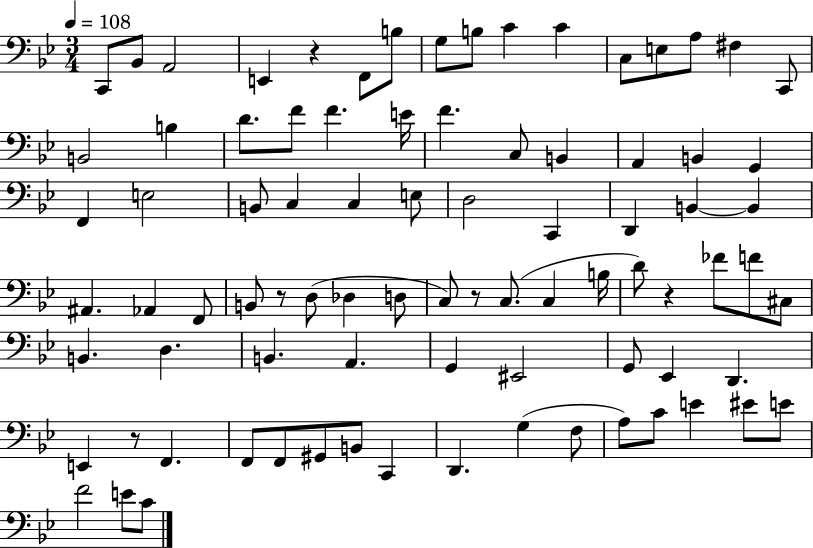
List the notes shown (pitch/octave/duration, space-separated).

C2/e Bb2/e A2/h E2/q R/q F2/e B3/e G3/e B3/e C4/q C4/q C3/e E3/e A3/e F#3/q C2/e B2/h B3/q D4/e. F4/e F4/q. E4/s F4/q. C3/e B2/q A2/q B2/q G2/q F2/q E3/h B2/e C3/q C3/q E3/e D3/h C2/q D2/q B2/q B2/q A#2/q. Ab2/q F2/e B2/e R/e D3/e Db3/q D3/e C3/e R/e C3/e. C3/q B3/s D4/e R/q Fb4/e F4/e C#3/e B2/q. D3/q. B2/q. A2/q. G2/q E#2/h G2/e Eb2/q D2/q. E2/q R/e F2/q. F2/e F2/e G#2/e B2/e C2/q D2/q. G3/q F3/e A3/e C4/e E4/q E#4/e E4/e F4/h E4/e C4/e